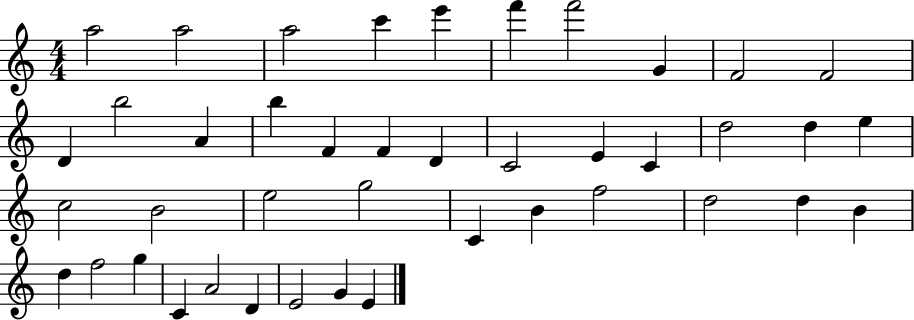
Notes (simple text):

A5/h A5/h A5/h C6/q E6/q F6/q F6/h G4/q F4/h F4/h D4/q B5/h A4/q B5/q F4/q F4/q D4/q C4/h E4/q C4/q D5/h D5/q E5/q C5/h B4/h E5/h G5/h C4/q B4/q F5/h D5/h D5/q B4/q D5/q F5/h G5/q C4/q A4/h D4/q E4/h G4/q E4/q